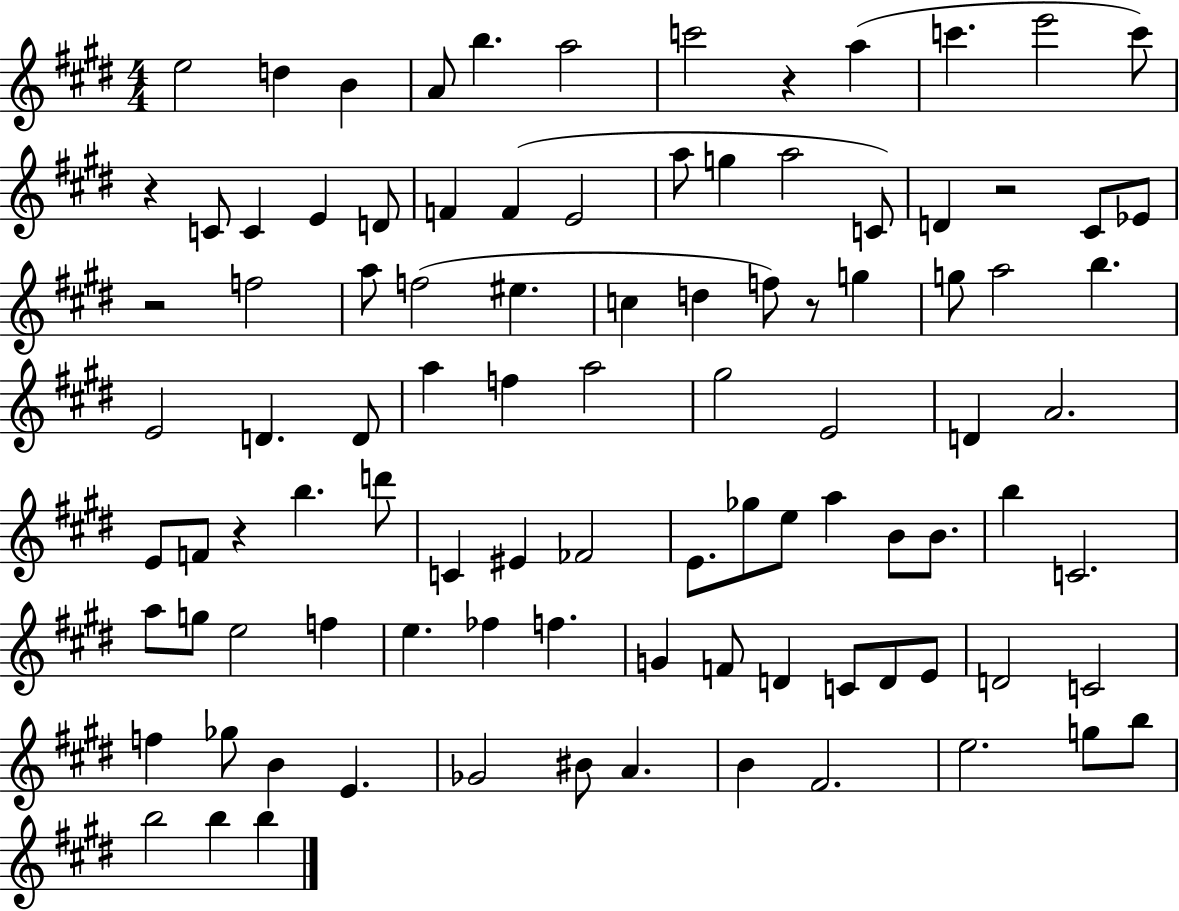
{
  \clef treble
  \numericTimeSignature
  \time 4/4
  \key e \major
  e''2 d''4 b'4 | a'8 b''4. a''2 | c'''2 r4 a''4( | c'''4. e'''2 c'''8) | \break r4 c'8 c'4 e'4 d'8 | f'4 f'4( e'2 | a''8 g''4 a''2 c'8) | d'4 r2 cis'8 ees'8 | \break r2 f''2 | a''8 f''2( eis''4. | c''4 d''4 f''8) r8 g''4 | g''8 a''2 b''4. | \break e'2 d'4. d'8 | a''4 f''4 a''2 | gis''2 e'2 | d'4 a'2. | \break e'8 f'8 r4 b''4. d'''8 | c'4 eis'4 fes'2 | e'8. ges''8 e''8 a''4 b'8 b'8. | b''4 c'2. | \break a''8 g''8 e''2 f''4 | e''4. fes''4 f''4. | g'4 f'8 d'4 c'8 d'8 e'8 | d'2 c'2 | \break f''4 ges''8 b'4 e'4. | ges'2 bis'8 a'4. | b'4 fis'2. | e''2. g''8 b''8 | \break b''2 b''4 b''4 | \bar "|."
}